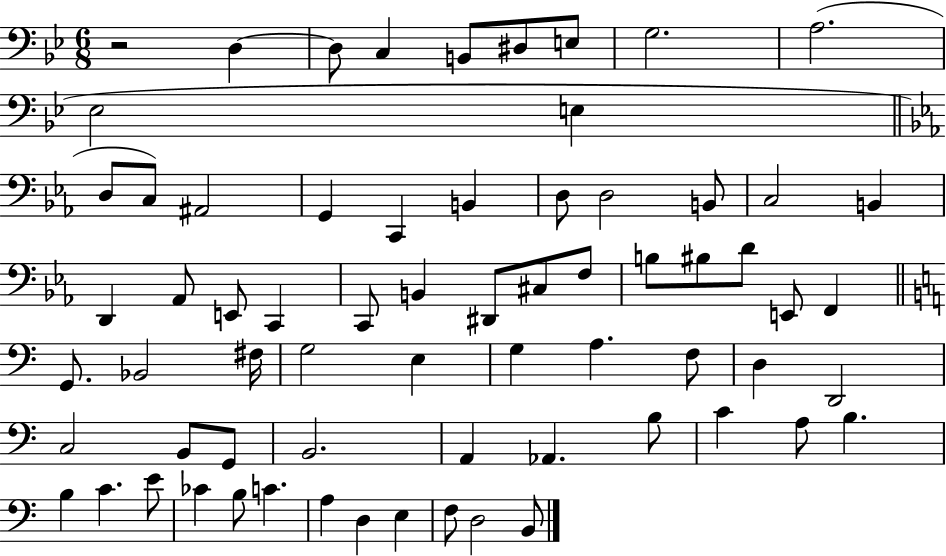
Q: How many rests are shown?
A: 1